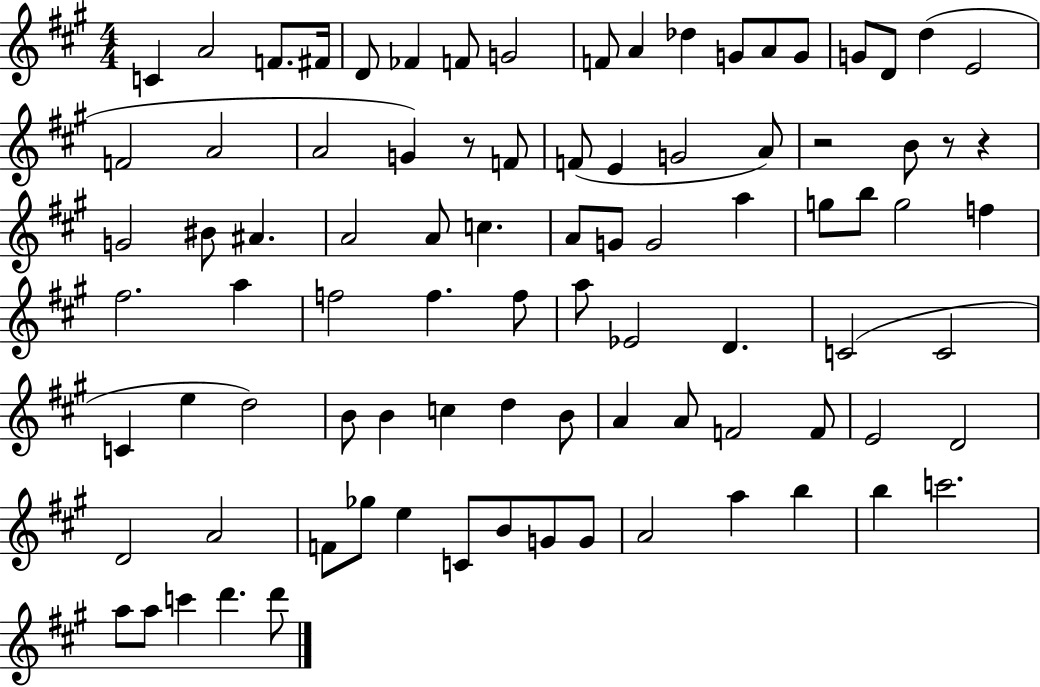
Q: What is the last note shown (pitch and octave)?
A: D6